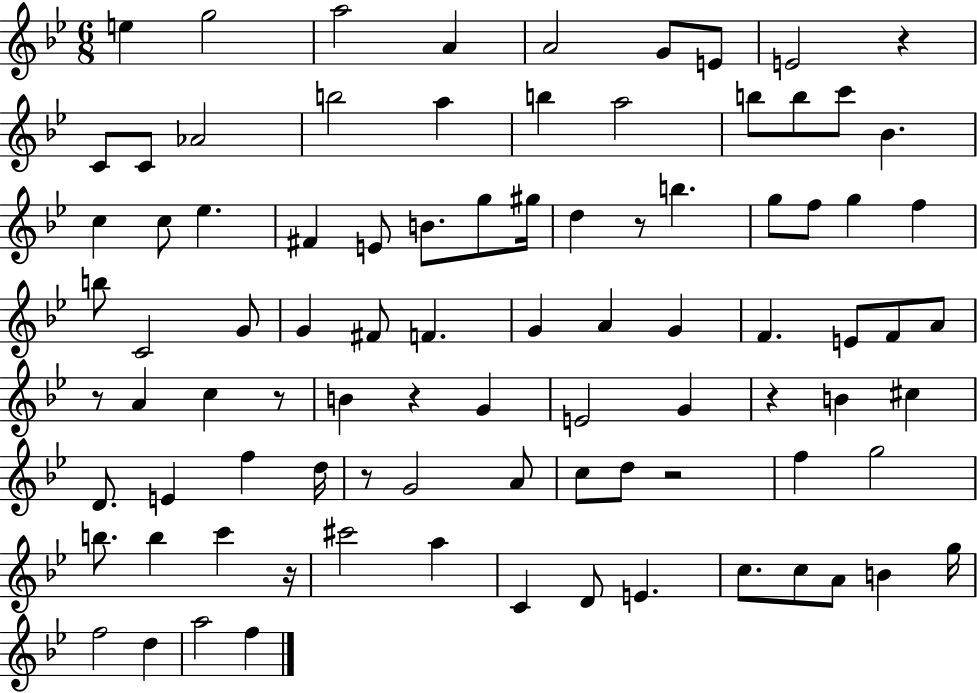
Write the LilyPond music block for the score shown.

{
  \clef treble
  \numericTimeSignature
  \time 6/8
  \key bes \major
  e''4 g''2 | a''2 a'4 | a'2 g'8 e'8 | e'2 r4 | \break c'8 c'8 aes'2 | b''2 a''4 | b''4 a''2 | b''8 b''8 c'''8 bes'4. | \break c''4 c''8 ees''4. | fis'4 e'8 b'8. g''8 gis''16 | d''4 r8 b''4. | g''8 f''8 g''4 f''4 | \break b''8 c'2 g'8 | g'4 fis'8 f'4. | g'4 a'4 g'4 | f'4. e'8 f'8 a'8 | \break r8 a'4 c''4 r8 | b'4 r4 g'4 | e'2 g'4 | r4 b'4 cis''4 | \break d'8. e'4 f''4 d''16 | r8 g'2 a'8 | c''8 d''8 r2 | f''4 g''2 | \break b''8. b''4 c'''4 r16 | cis'''2 a''4 | c'4 d'8 e'4. | c''8. c''8 a'8 b'4 g''16 | \break f''2 d''4 | a''2 f''4 | \bar "|."
}